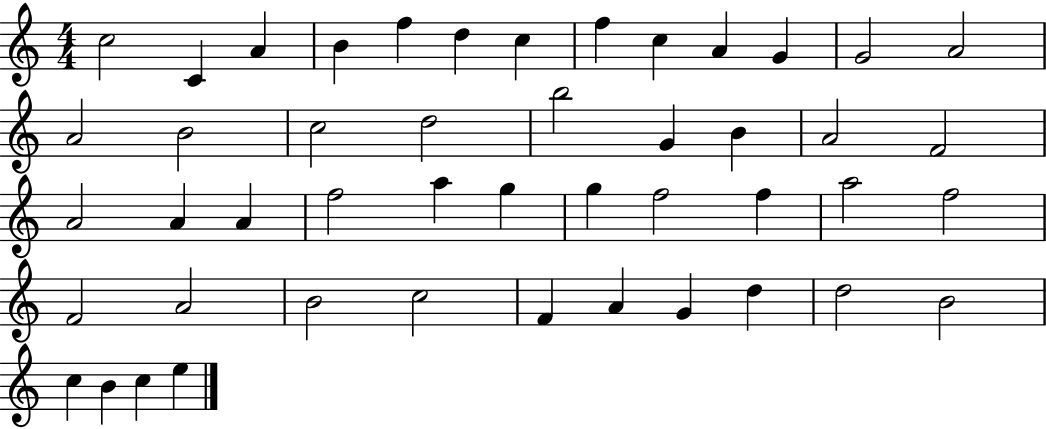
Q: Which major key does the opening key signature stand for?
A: C major